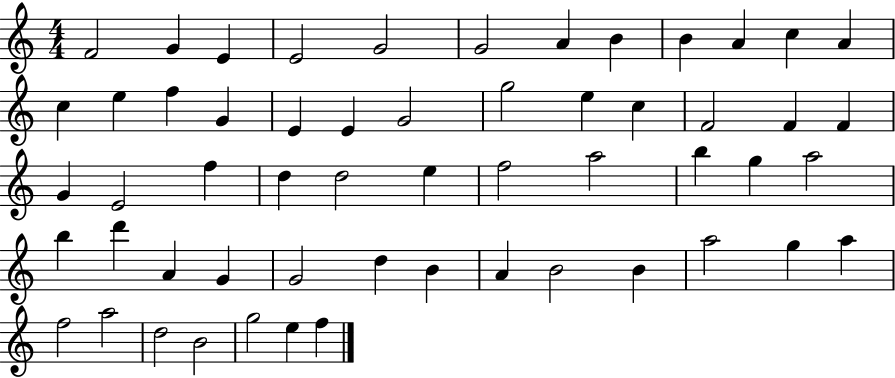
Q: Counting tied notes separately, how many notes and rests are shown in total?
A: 56